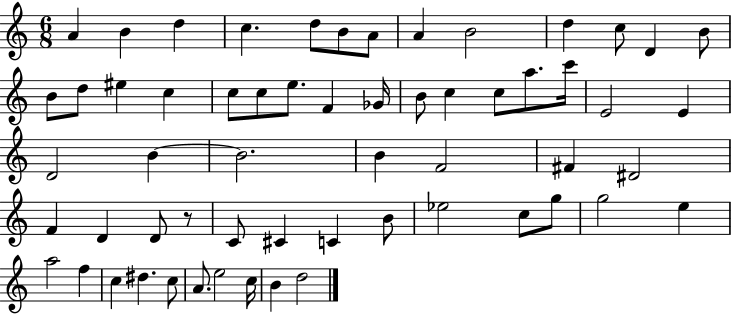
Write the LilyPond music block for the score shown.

{
  \clef treble
  \numericTimeSignature
  \time 6/8
  \key c \major
  a'4 b'4 d''4 | c''4. d''8 b'8 a'8 | a'4 b'2 | d''4 c''8 d'4 b'8 | \break b'8 d''8 eis''4 c''4 | c''8 c''8 e''8. f'4 ges'16 | b'8 c''4 c''8 a''8. c'''16 | e'2 e'4 | \break d'2 b'4~ | b'2. | b'4 f'2 | fis'4 dis'2 | \break f'4 d'4 d'8 r8 | c'8 cis'4 c'4 b'8 | ees''2 c''8 g''8 | g''2 e''4 | \break a''2 f''4 | c''4 dis''4. c''8 | a'8. e''2 c''16 | b'4 d''2 | \break \bar "|."
}